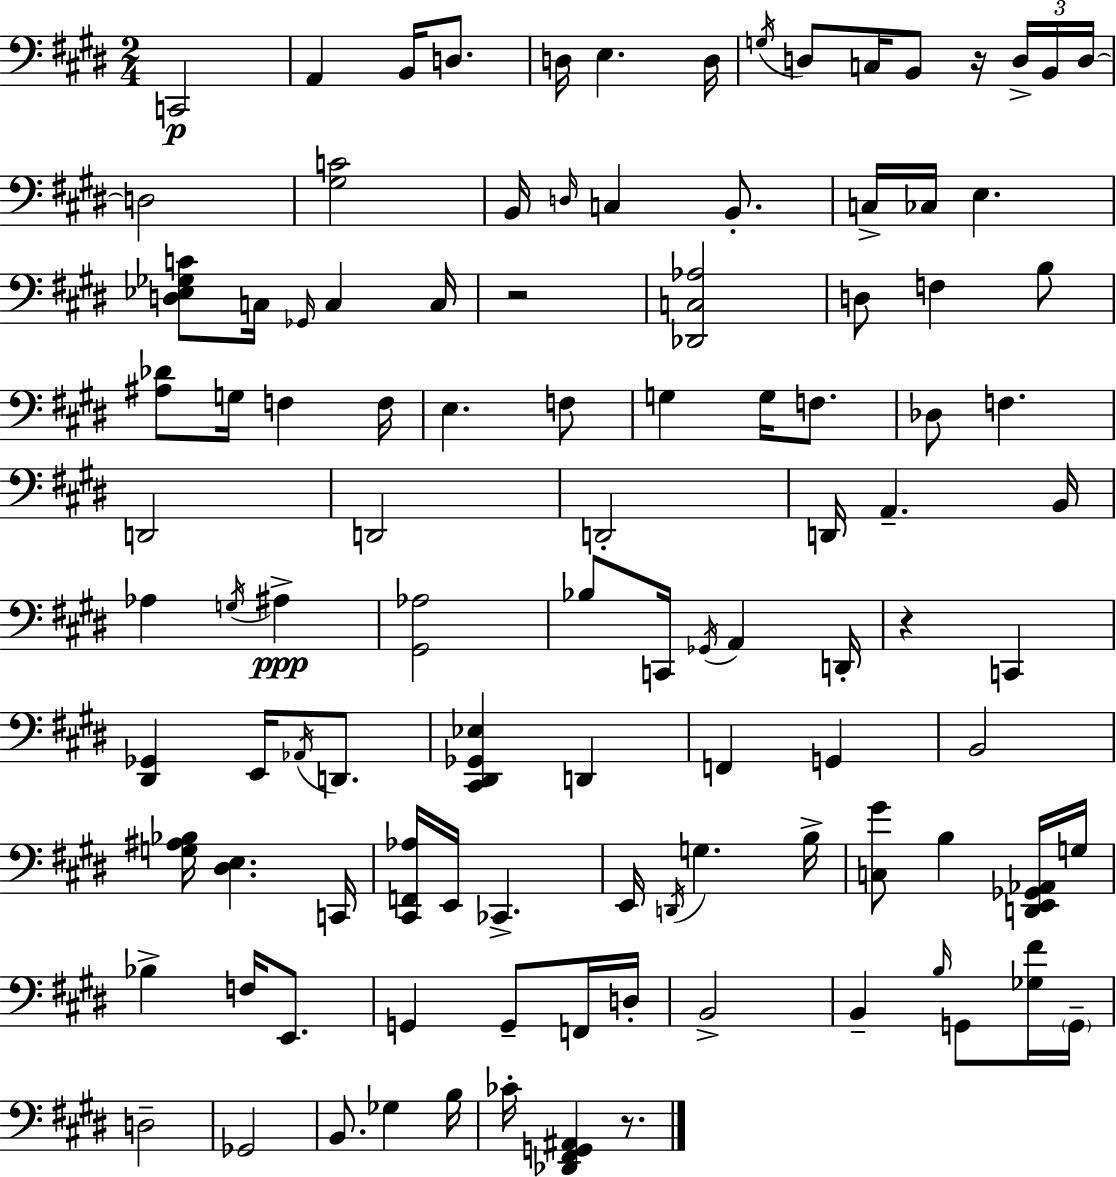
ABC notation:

X:1
T:
M:2/4
L:1/8
K:E clef=bass
!p!=C,,4 | A,,2 B,,/2 =D,3/2 | =D,/2 E,3 =D,/2 | {/=G,/2} =D, =C,/2 B,, z/2 (3!accent!=D,/2 B,,/2 =D,/2- |
=D,4 | [G,=C]4 | B,,/2 {=D,/2} =C,2 .B,,3/2 | !accent!=C,/2 _C,/2 E,3 |
[=D,_E,_G,=C] =C,/2 {_G,,/2} =C,2 =C,/2 | z4 | [_D,,=C,_A,]4 | =D, =F,2 B, |
[^A,_D] =G,/2 =F,2 =F,/2 | E,3 =F, | =G,2 =G,/2 =F,3/2 | _D, =F,3 |
=D,,4 | =D,,4 | .=D,,4 | =D,,/2 !tenuto!A,,3 B,,/2 |
_A,2 {/=G,/2} !ppp!!accent!^A,2 | [G,,_A,]4 | _B, =C,,/2 {/_G,,/2} A,,2 .=D,,/2 | z2 =C,,2 |
[D,,_G,,]2 E,,/2 {/_A,,/2} =D,,3/2 | [C,,D,,_G,,_E,]2 =D,,2 | =F,,2 =G,,2 | B,,4 |
[=G,^A,_B,]/2 [D,E,]3 =C,,/2 | [C,,=F,,_A,]/2 E,,/2 !accent!_C,,3 | E,,/2 {/=D,,/2} =G,3 !accent!B,/2 | [=C,G] B,2 [=D,,E,,_G,,_A,,]/2 =G,/2 |
!accent!_B,2 =F,/2 E,,3/2 | =G,,2 !tenuto!=G,, =F,,/2 .=D,/2 | !accent!B,,4 | !tenuto!B,,2 {B,/2} =G,, [_G,F]/2 !tenuto!=G,,/2 |
!tenuto!=D,4 | _G,,4 | B,,3/2 _G,2 B,/2 | ._C/2 [_D,,F,,=G,,^A,,]2 z3/2 |]